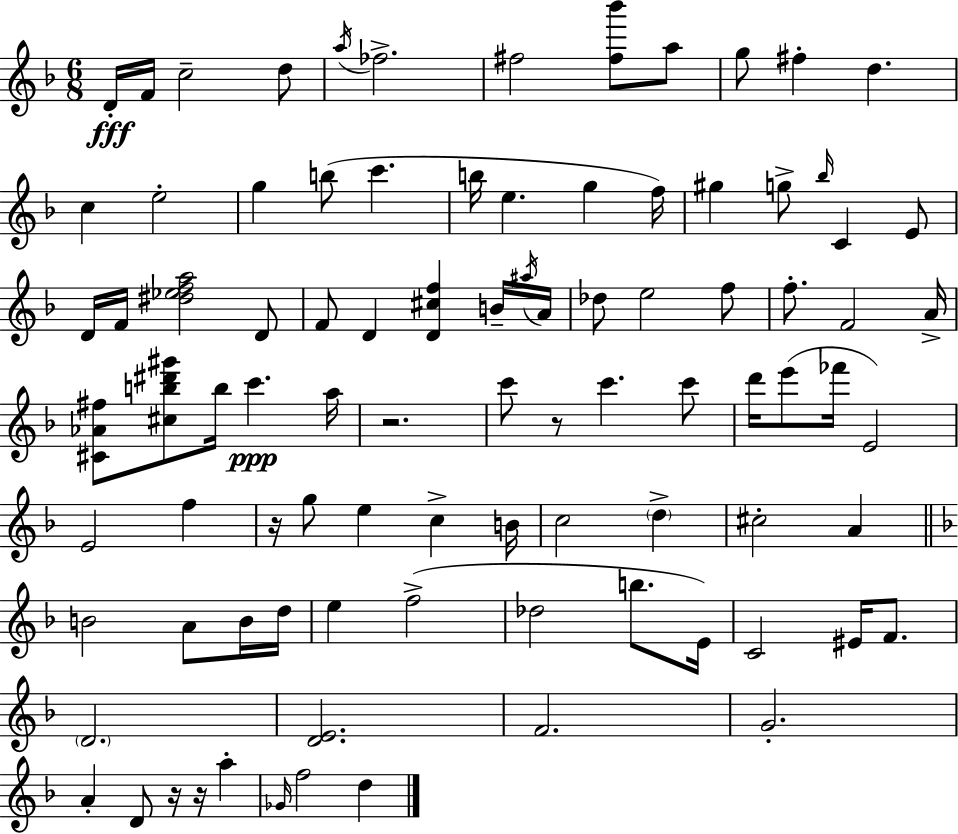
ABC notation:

X:1
T:
M:6/8
L:1/8
K:F
!fff!.D/2 F/2 !tenuto!c4 d | {/a/2} !accent!_f6 | ^f4 [^fb'] a | g .^f2 d3 |
c2 .e4 | g2 (=b c'3 | =b/2 e3 g2 f/2) | ^g2 !accent!=g {b/2} C2 E |
D/2 F/2 [^d_efa]4 =D | F D2 [D^cf]2 !tenuto!=B/2 {/^a/2} =A/2 | _d e4 f | .f3/2 F4 !accent!A/2 |
[^C_A^f] [^c=b^d'^g'] =b/2 !ppp!=c'3 =a/2 | z6 | c' z c'3 c' | d'/2 (e' _f'/2 E4) |
E4 f2 | z/2 g e2 !accent!c2 =B/2 | c4 !accent!d2 | .^c4 A2 ||
K:F
=B4 A =B/2 d/2 | e2 (!accent!f4 | _d4 =b3/2 E/2) | C4 ^E/2 F3/2 |
D6 | [DE]6 | F6 | .G6 |
.A2 D z/2 z/2 .a2 | {_G/2} f4 d2 |]